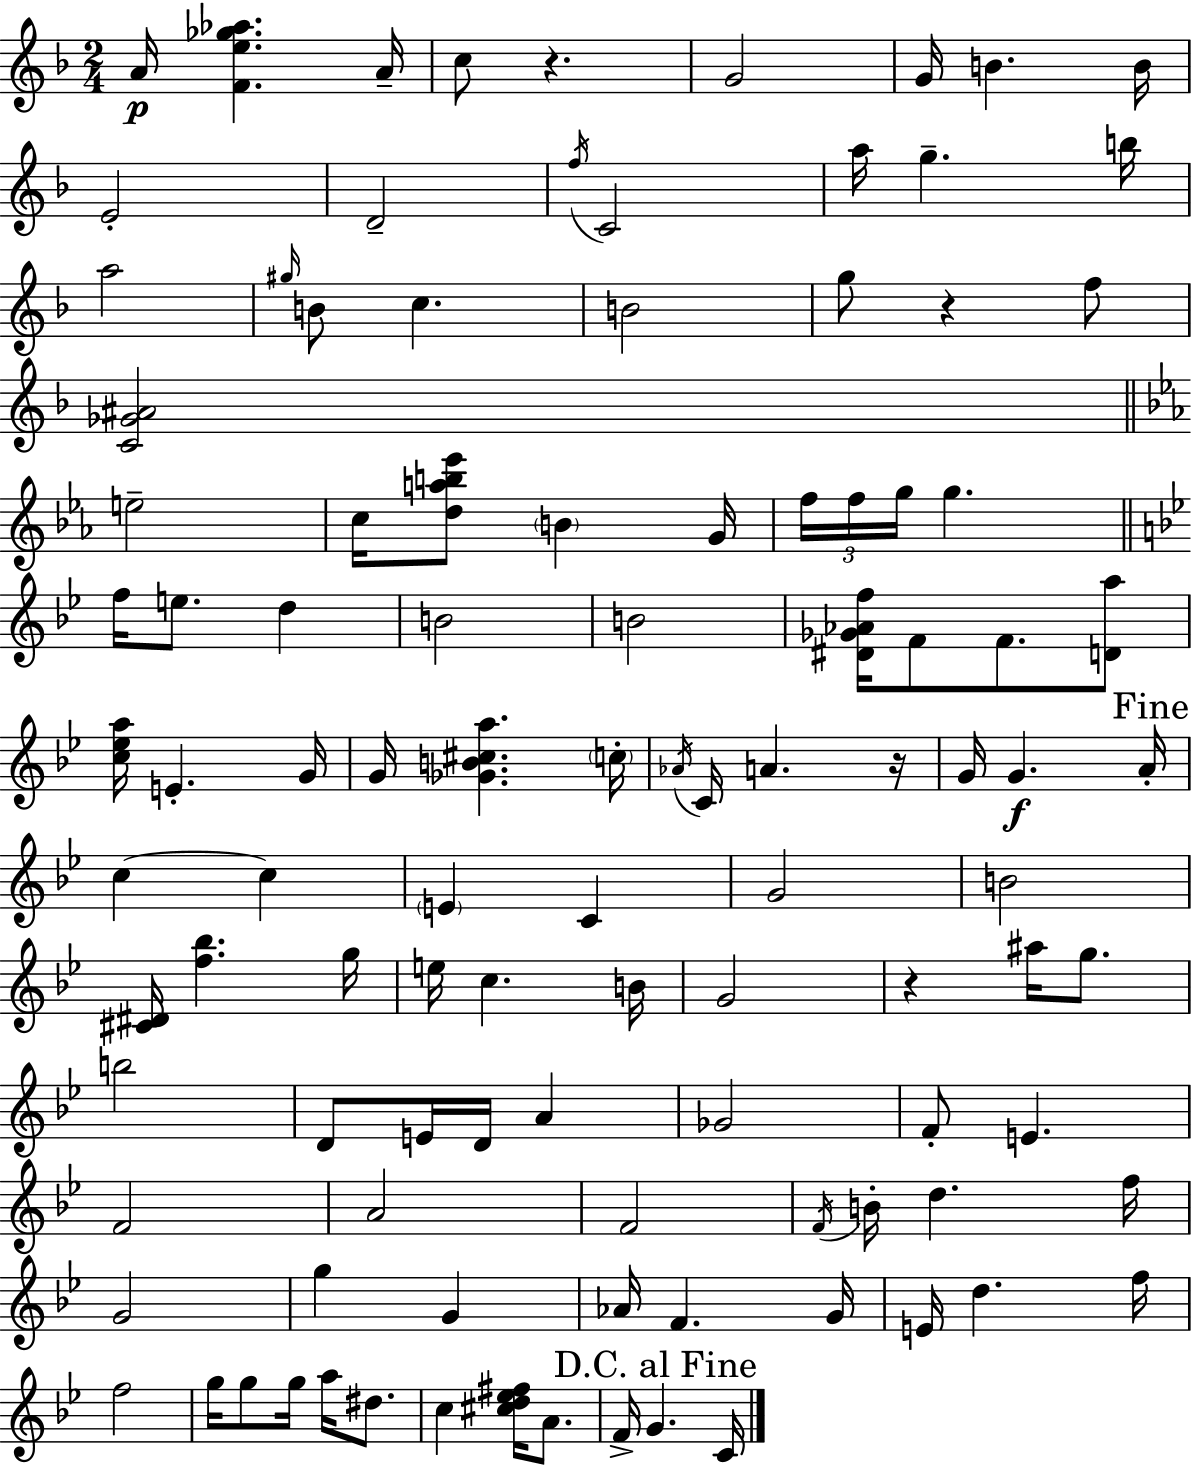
X:1
T:
M:2/4
L:1/8
K:F
!p!A/2 [Fe_g_a]3 !tenuto!=A/2 | c z3 | G4 | G/2 =B3 =B/2 |
.E4 | !tenuto!D4 | {/f/2} C4 | a/2 !tenuto!g3 =b/2 |
a4 | {^g/2} =B c3 | =B4 | g z2 f |
[C_G^A]4 ||
K:Cm
!tenuto!=e4 | c/2 [d=a=be'] =B2 G/2 | (3f/2 f/2 g/2 g3 ||
K:Bb
f/2 =e3/2 d2 | =B4 | =B4 | [^D_G_Af]/2 F F3/2 [=D=a] |
[cea]/2 .=E3 G/2 | G/2 [_G=B^ca]3 .=c/2 | {/_A/2} C/2 =A3 z/2 | G/2 !f!G3 .A/2 "^Fine"|
c2- c2 | =E2 C2 | G4 | =B4 |
[^C^D]/2 [fb]3 g/2 | =e/2 c3 =B/2 | G4 | z2 ^a/2 g3/2 |
=b4 | D =E/2 D/2 A2 | _G4 | .F =E3 |
F4 | A4 | F4 | {/F/2} .=B/2 d3 f/2 |
G4 | g2 G2 | _A/2 F3 G/2 | =E/2 d3 f/2 |
f4 | g/2 g g/2 a/2 ^d3/2 | c2 [^cde^f]/2 A3/2 | !accent!F/2 G3 C/2 "^D.C. al Fine"|]